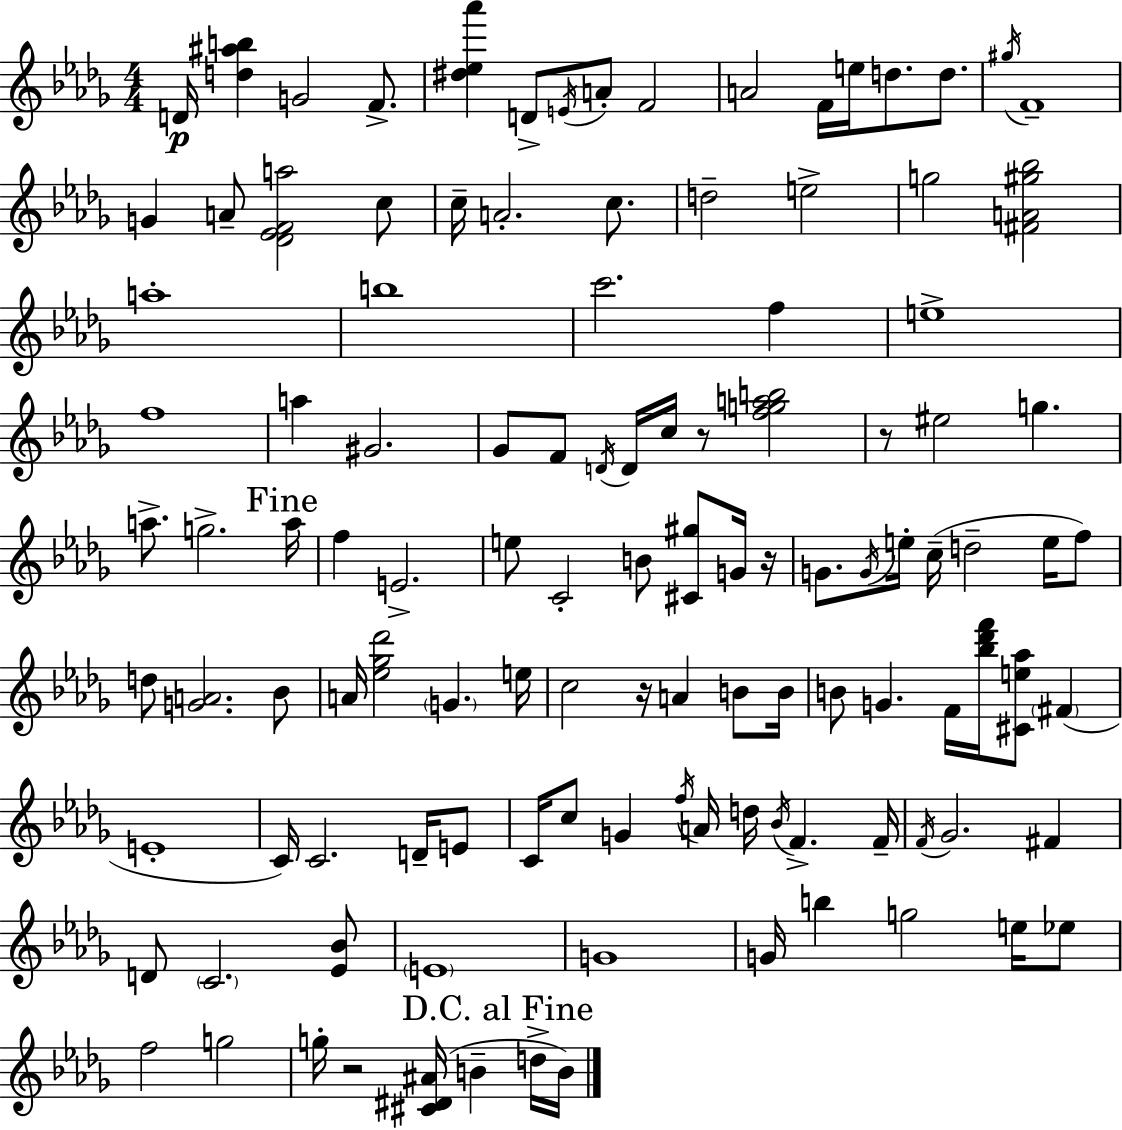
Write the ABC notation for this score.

X:1
T:
M:4/4
L:1/8
K:Bbm
!p!=D/2 [=d^a=b]2 =G4 !accent!F3/2 | [^dea']2 !accent!=D {/=E/2} .=A F4 | =A4 F/2 =e/2 =d3/2 =d3/2 | {/^g/2} !tenuto!F8 |
=G2 !tenuto!=A [DEF=a]4 c | !tenuto!c/2 .=A6 c3/2 | !tenuto!=d4 !accent!=e4 | =g4 [^F=A^gb]4 |
.=a8 | =b8 | c'6 f2 | !accent!=e8 |
f8 | =a2 ^G6 | G F {/=D/2} =D/2 c/2 z [f=g=a=b]4 | z ^e4 =g3 |
!accent!=a3/2 !accent!=g6 =a/2 "^Fine"| f2 !accent!=E6 | =e .C4 =B [^C^g] =G/2 z/2 | =G3/2 {/=G/2} .=e/2 (!tenuto!c/2 !tenuto!=d4 =e/2 f) |
=d [=G=A]6 B | =A/2 [egd']4 =G3 =e/2 | c4 z/2 =A2 =B =B/2 | =B =G3 F/2 [_bd'f']/2 [^C=ea] (^F2 |
.=E8 | C/2) C6 !tenuto!=D/2 =E | C/2 c =G2 {/f/2} =A/2 =d/2 {/B/2} !accent!F3 !tenuto!F/2 | {/F/2} G6 ^F2 |
=D C6 [EB] | =E8 | =G8 | =G/2 =b2 =g4 =e/2 _e |
f4 =g4 | .=g/2 z4 ([^C^D^A]/2 !tenuto!=B2 !accent!=d/2 =B/2) "^D.C. al Fine"|]